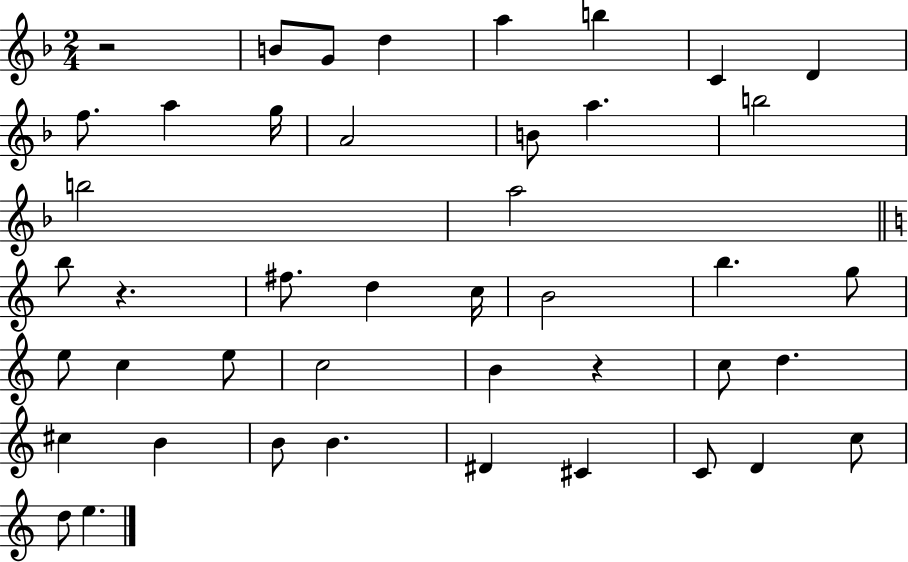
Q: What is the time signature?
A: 2/4